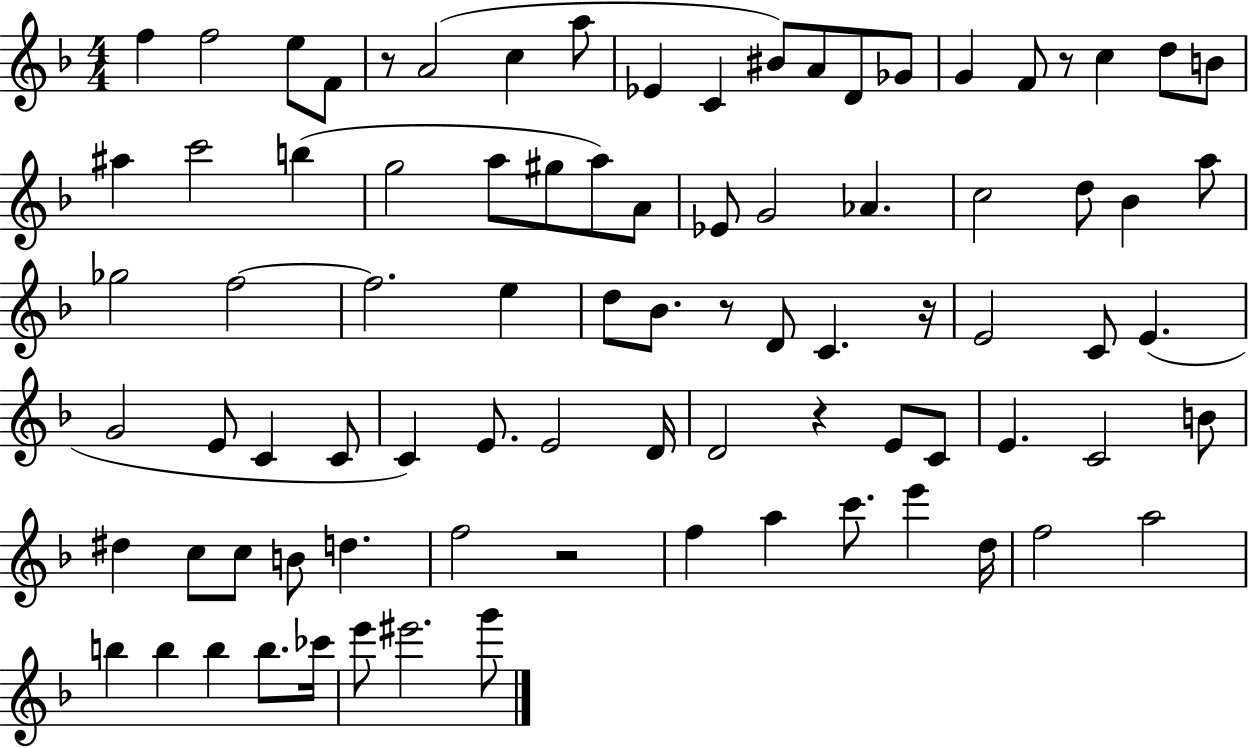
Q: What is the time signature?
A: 4/4